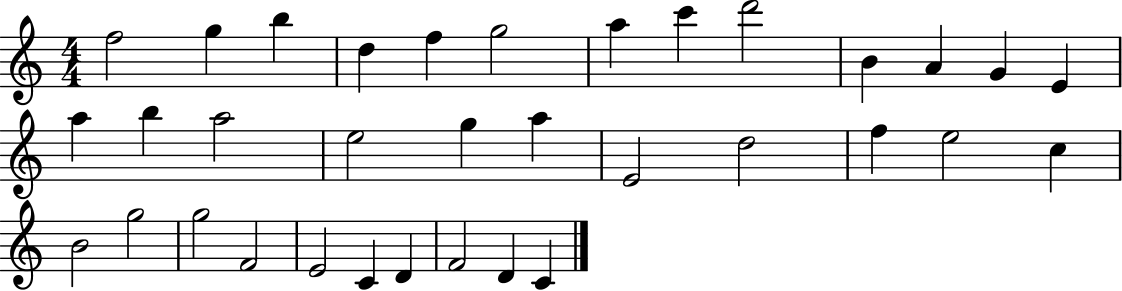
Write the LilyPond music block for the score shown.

{
  \clef treble
  \numericTimeSignature
  \time 4/4
  \key c \major
  f''2 g''4 b''4 | d''4 f''4 g''2 | a''4 c'''4 d'''2 | b'4 a'4 g'4 e'4 | \break a''4 b''4 a''2 | e''2 g''4 a''4 | e'2 d''2 | f''4 e''2 c''4 | \break b'2 g''2 | g''2 f'2 | e'2 c'4 d'4 | f'2 d'4 c'4 | \break \bar "|."
}